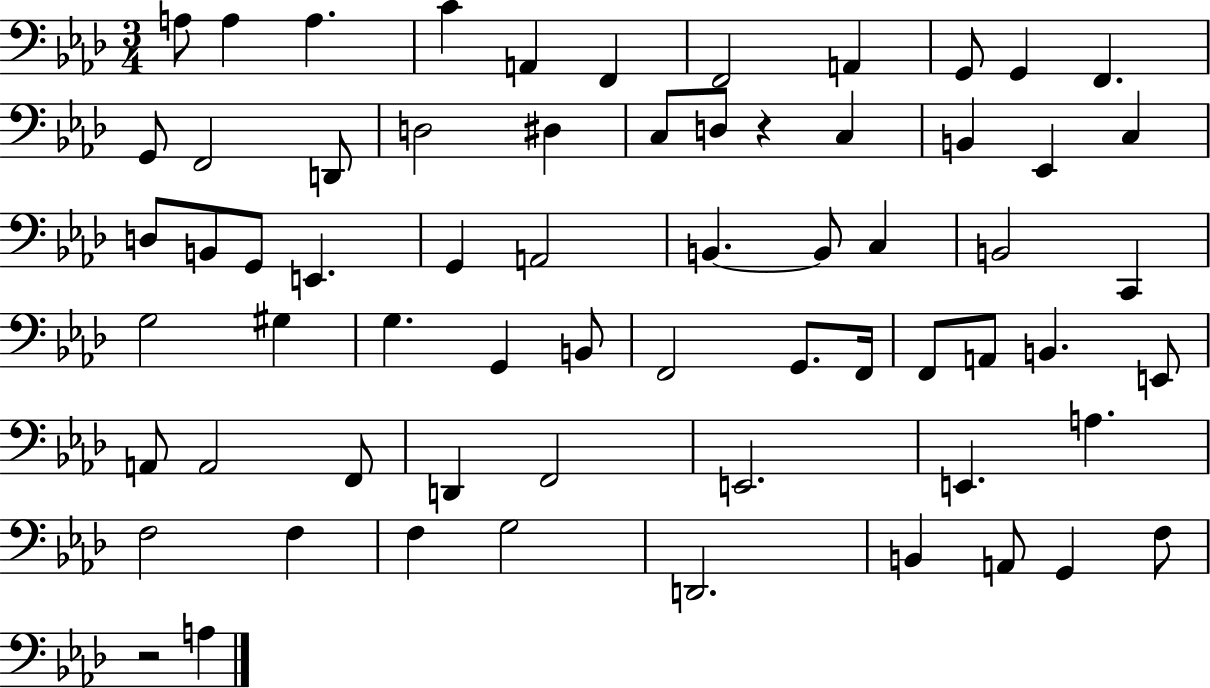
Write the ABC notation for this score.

X:1
T:
M:3/4
L:1/8
K:Ab clef=bass
=A, =A,2 =A,3 | C2 =A,,2 F,,2 | F,,4 =A,,2 | G,, G,,2 F,,3 |
G,, F,,4 =D,, | =D,4 ^D,2 | C, =D, z2 C,2 | =B,,2 E,,2 C,2 |
=D, =B,, G,, =E,,3 | G,,2 =A,,4 | =B,,3- =B,, C,2 | =B,,4 C,,2 |
G,4 ^G,2 | G,3 G,,2 =B,, | F,,4 G,,3/2 F,,/2 | F,, =A,, =B,,3 =E,, |
=A,, =A,,4 F,, | =D,,2 F,,4 | =E,,6 | =E,,3 =A,3 |
F,4 F,2 | F,2 G,4 | =D,,6 | =B,,2 =A,, G,,2 F, |
z4 =A,2 |]